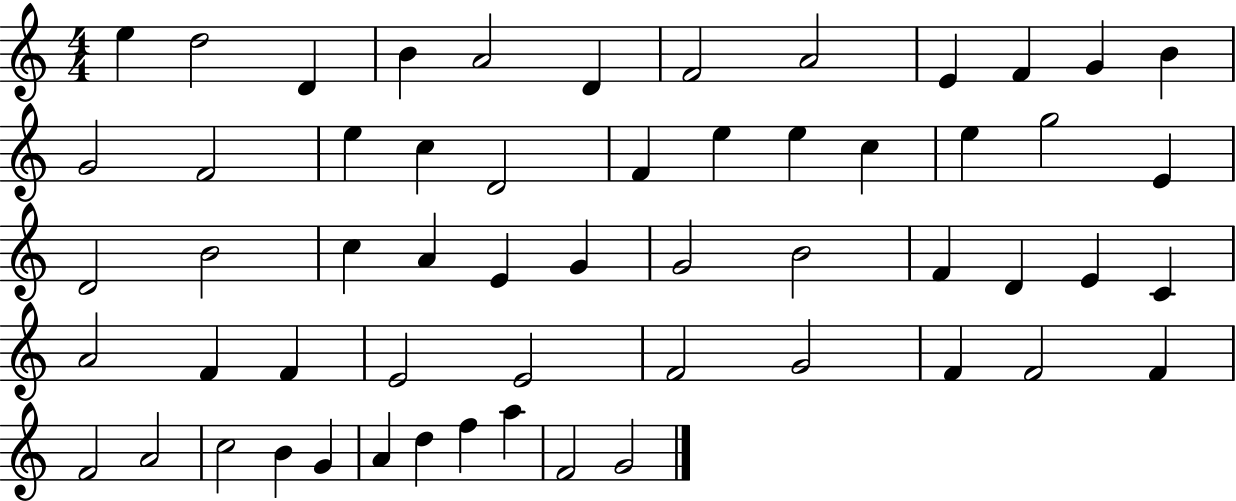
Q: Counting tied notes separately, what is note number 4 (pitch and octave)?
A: B4